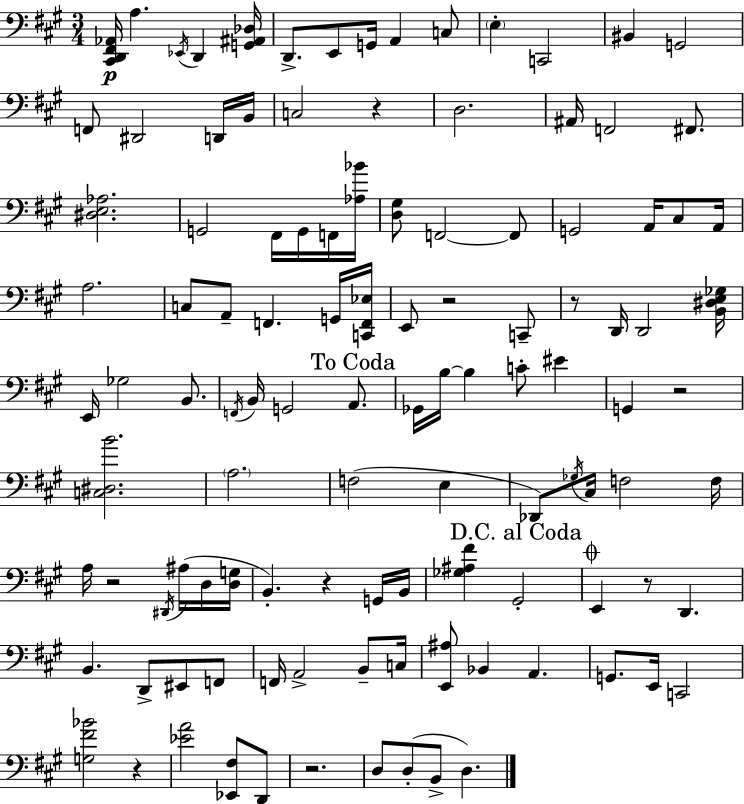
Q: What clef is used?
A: bass